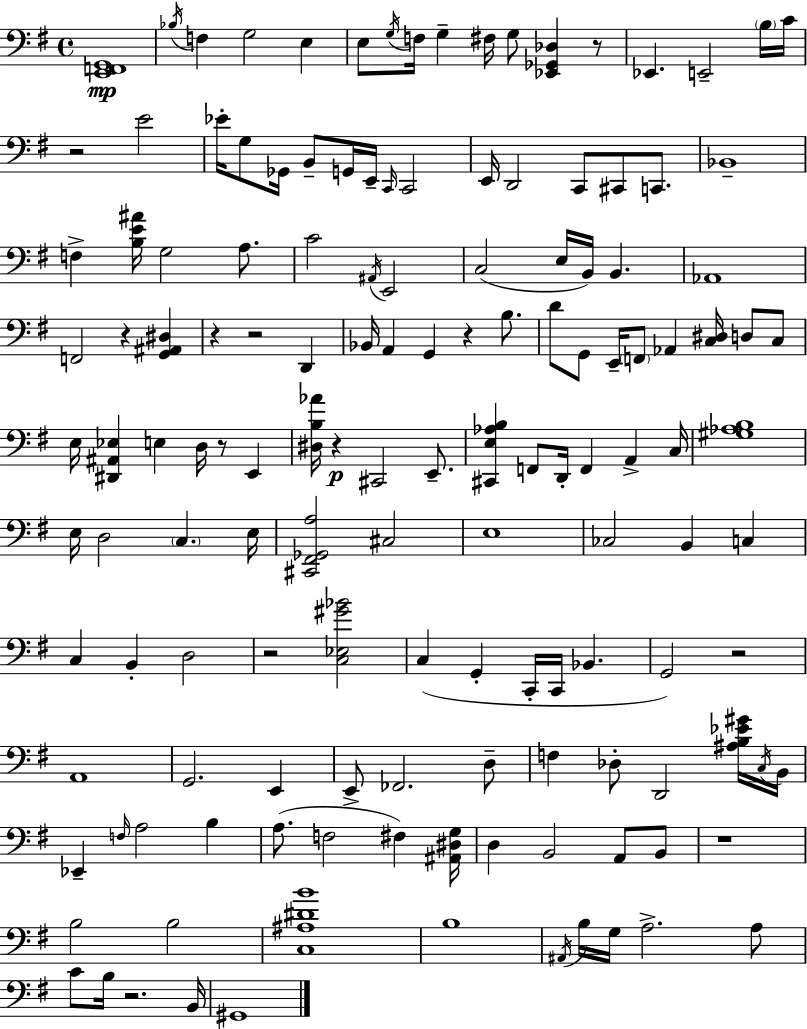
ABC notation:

X:1
T:
M:C
L:1/8
K:Em clef=bass
!mp![E,,=F,,G,,]8 | {/_B,/2} =F,2 G,4 E,2 | E, {/G,/2} =F,/2 !tenuto!G,2 ^F,/2 G, [_E,,_G,,_D,]2 z | _E,,3 !tenuto!=E,,4 B,/2 C/2 |
z4 E4 | ._E/2 G, _G,,/2 !tenuto!B,, =G,,/2 !tenuto!=E,,/2 {C,,/2} C,,4 | E,,/2 D,,4 C,, ^C,, =C,,3/2 | !tenuto!_B,,8 |
!accent!=F,2 [B,E^A]/2 G,4 =A,3/2 | C4 {/^A,,/2} E,,4 | (C,4 E,/2 B,,/2) B,,3 | _A,,8 |
=F,,4 z2 [G,,^A,,^D,]2 | z2 z4 D,,2 | _B,,/2 A,,2 G,,2 z2 =B,3/2 | D G,, !tenuto!E,,/2 =F,, _A,,2 [C,^D,]/2 =D, C, |
E,/2 [^D,,^A,,_E,]2 =E,2 =D,/2 z =E,,2 | [^D,B,_A]/2 !p!z2 ^C,,4 !tenuto!E,,3/2 | [^C,,E,_A,B,]2 =F,, .D,,/2 =F,,2 !accent!=A,,2 =C,/2 | [^G,_A,B,]8 |
E,/2 D,4 C,3 E,/2 | [^C,,F,,_G,,A,]4 ^C,4 | E,8 | _C,4 B,,2 =C,2 |
C,2 .B,,2 D,4 | z4 [C,_E,^G_B]4 | (C,2 .G,,2 .C,,/2 C,,/2 _B,,3 | G,,4) z4 |
A,,8 | G,,6 E,,2 | !accent!E,, _F,,6 !tenuto!D, | =F,2 ._D, =D,,4 [^A,B,_E^G]/2 {/C,/2} B,,/2 |
!tenuto!_E,,2 {=F,/2} A,4 B,2 | (A,3/2 =F,4 ^F,2) [^A,,^D,G,]/2 | D,2 B,,4 A,, B,, | z8 |
B,4 B,4 | [C,^A,^DB]8 | B,8 | {/^A,,/2} B,/2 G,/2 !accent!=A,6 =A, |
C B,/2 z6 B,,/2 | ^G,,8 |]